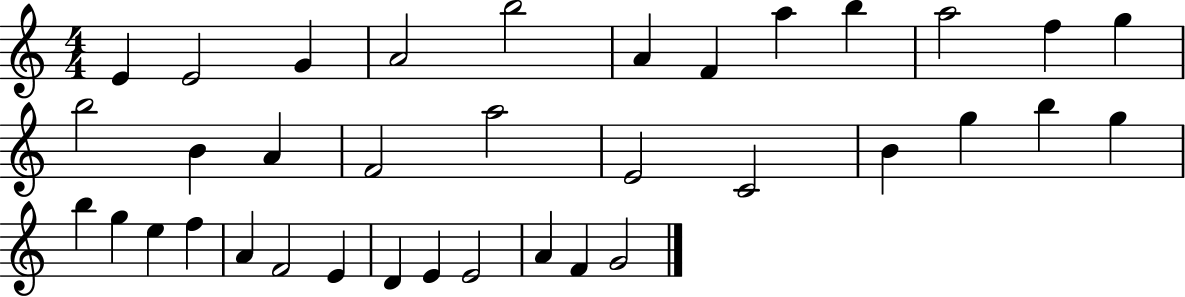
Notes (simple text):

E4/q E4/h G4/q A4/h B5/h A4/q F4/q A5/q B5/q A5/h F5/q G5/q B5/h B4/q A4/q F4/h A5/h E4/h C4/h B4/q G5/q B5/q G5/q B5/q G5/q E5/q F5/q A4/q F4/h E4/q D4/q E4/q E4/h A4/q F4/q G4/h